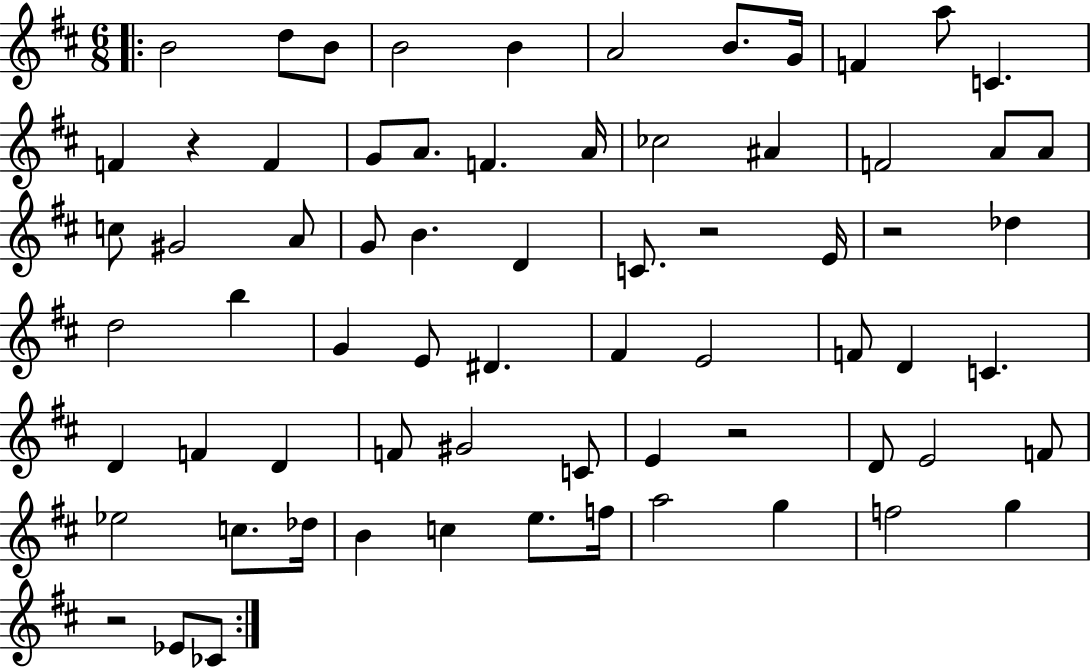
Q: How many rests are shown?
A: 5